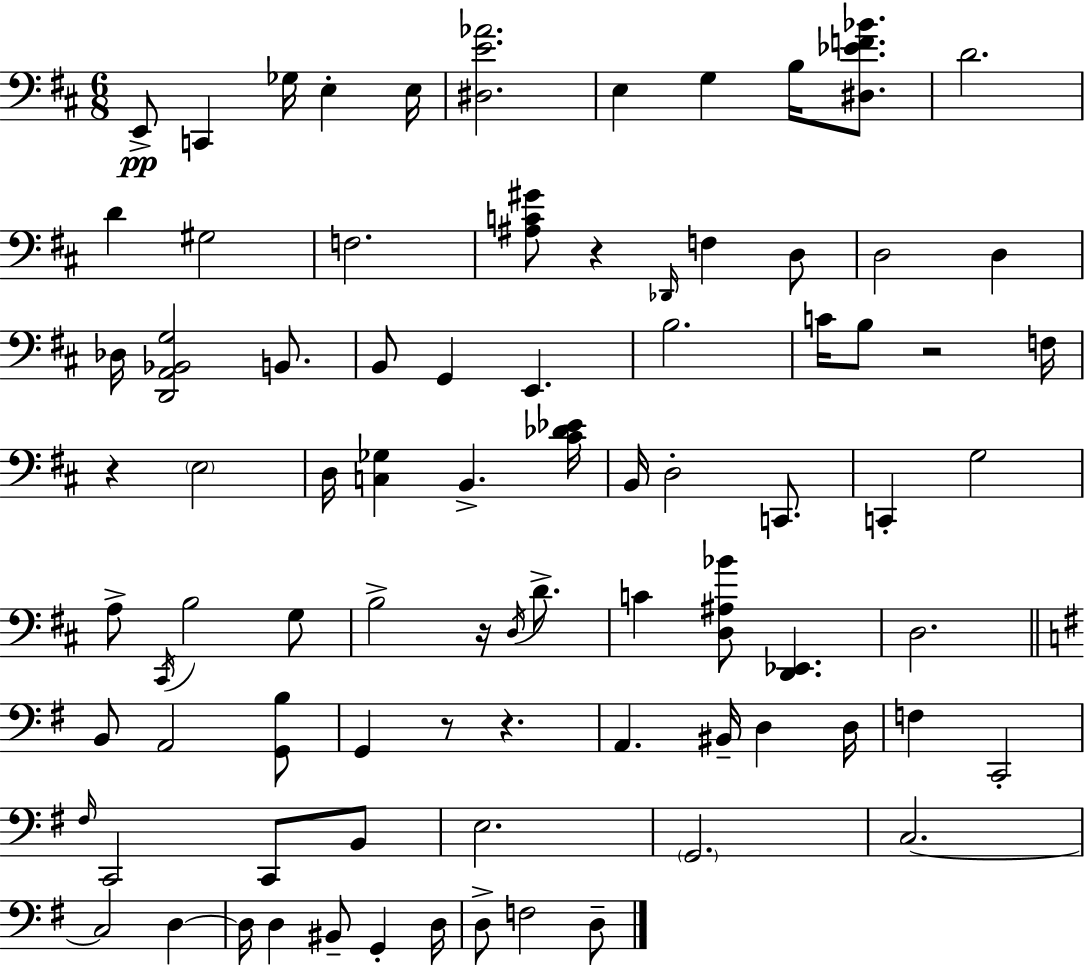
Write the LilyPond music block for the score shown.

{
  \clef bass
  \numericTimeSignature
  \time 6/8
  \key d \major
  e,8->\pp c,4 ges16 e4-. e16 | <dis e' aes'>2. | e4 g4 b16 <dis ees' f' bes'>8. | d'2. | \break d'4 gis2 | f2. | <ais c' gis'>8 r4 \grace { des,16 } f4 d8 | d2 d4 | \break des16 <d, a, bes, g>2 b,8. | b,8 g,4 e,4. | b2. | c'16 b8 r2 f16 | \break r4 \parenthesize e2 | d16 <c ges>4 b,4.-> <cis' des' ees'>16 | b,16 d2-. c,8. | c,4-. g2 | \break a8-> \acciaccatura { cis,16 } b2 g8 | b2-> r16 \acciaccatura { d16 } d'8.-> | c'4 <d ais bes'>8 <d, ees,>4. | d2. | \break \bar "||" \break \key g \major b,8 a,2 <g, b>8 | g,4 r8 r4. | a,4. bis,16-- d4 d16 | f4 c,2-. | \break \grace { fis16 } c,2 c,8 b,8 | e2. | \parenthesize g,2. | c2.~ | \break c2 d4~ | d16 d4 bis,8-- g,4-. d16 | d8-> f2 d8-- | \bar "|."
}